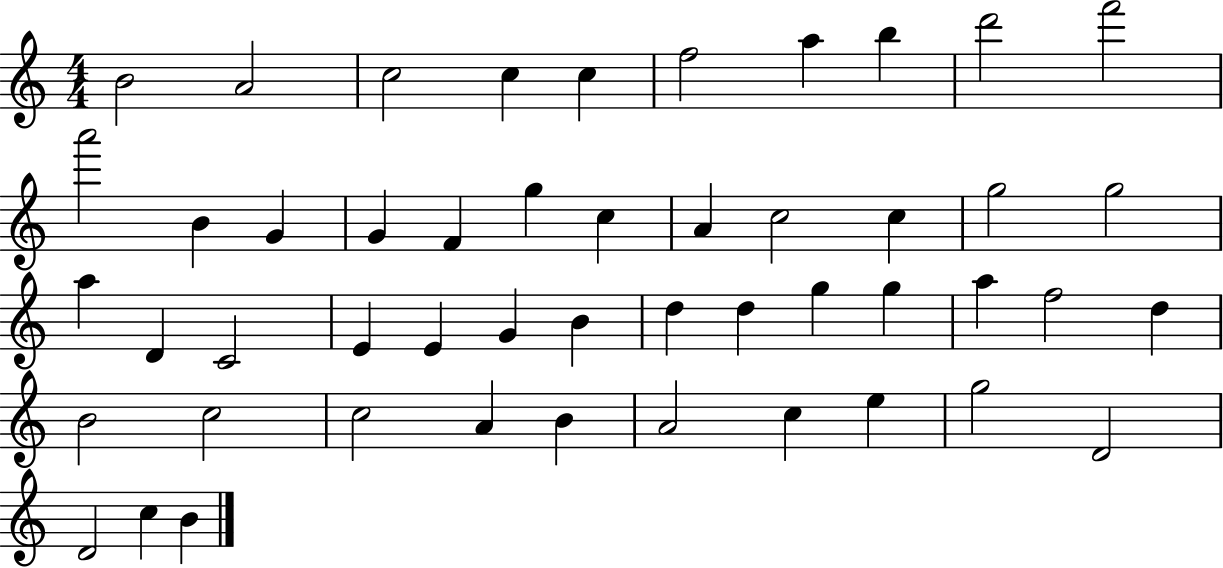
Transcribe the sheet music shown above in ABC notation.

X:1
T:
M:4/4
L:1/8
K:C
B4 A4 | c4 c2 c2 | f4 a2 b2 | d'4 f'4 |
a'4 B2 G2 | G2 F2 g2 c2 | A2 c4 c2 | g4 g4 |
a2 D2 C4 | E2 E2 G2 B2 | d2 d2 g2 g2 | a2 f4 d2 |
B4 c4 | c4 A2 B2 | A4 c2 e2 | g4 D4 |
D4 c2 B2 |]